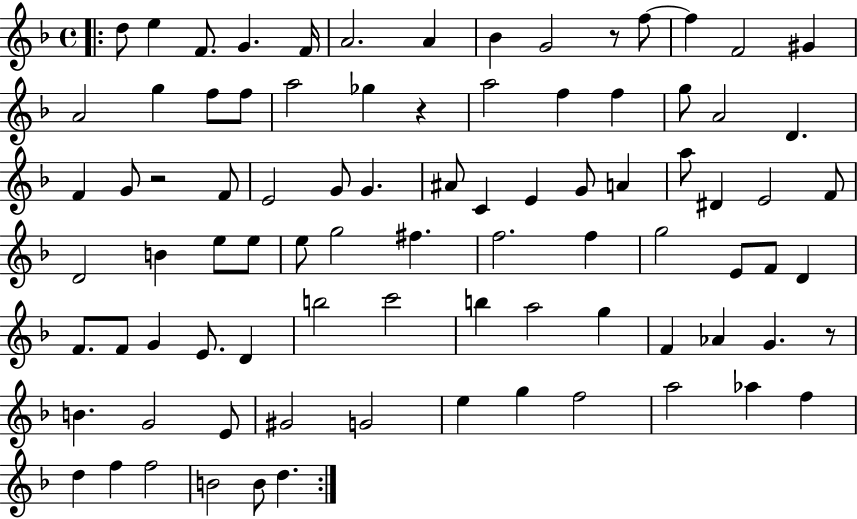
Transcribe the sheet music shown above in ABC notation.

X:1
T:
M:C
L:1/8
K:F
|: d e2 F3/2 G3 F/2 | A6 A2 | B2 G4 z f- | f2 F4 ^G2 |
A4 g2 f f | a4 _g2 z2 | a4 f2 f2 | g A4 D3 |
F2 G z4 F | E4 G G3 | ^A C2 E2 G =A2 | a ^D2 E4 F |
D4 =B2 e e | e g4 ^f3 | f6 f2 | g4 E F D2 |
F3/2 F G2 E3/2 D2 | =b4 c'4 | =b2 a4 g2 | F2 _A2 G3 z |
=B3 G4 E | ^G4 =G4 | e2 g2 f4 | a4 _a2 f2 |
d2 f2 f4 | =B4 =B d3 :|